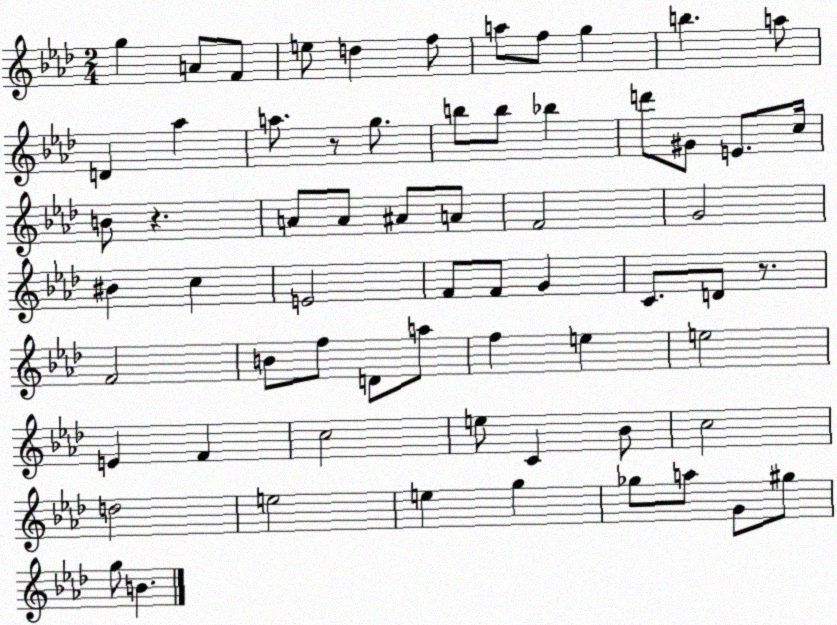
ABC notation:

X:1
T:
M:2/4
L:1/8
K:Ab
g2 =A F | =e =d2 f | =a f g2 | =b3 =a |
=D2 a2 | =a3/2 z g3/2 | =b =b _b2 | =d' ^G =E3/2 c/2 |
=B z3 | =A =A ^A =A | F4 | G4 |
^B2 c2 | =E4 | F F G2 | C3/2 =D z3/2 |
F4 | =B f =D =a | f2 =e2 | =e4 |
=E2 F2 | c4 | =e C2 B | c4 |
=d4 | =e4 | =e2 g2 | _g =a =G ^g |
g =B3 |]